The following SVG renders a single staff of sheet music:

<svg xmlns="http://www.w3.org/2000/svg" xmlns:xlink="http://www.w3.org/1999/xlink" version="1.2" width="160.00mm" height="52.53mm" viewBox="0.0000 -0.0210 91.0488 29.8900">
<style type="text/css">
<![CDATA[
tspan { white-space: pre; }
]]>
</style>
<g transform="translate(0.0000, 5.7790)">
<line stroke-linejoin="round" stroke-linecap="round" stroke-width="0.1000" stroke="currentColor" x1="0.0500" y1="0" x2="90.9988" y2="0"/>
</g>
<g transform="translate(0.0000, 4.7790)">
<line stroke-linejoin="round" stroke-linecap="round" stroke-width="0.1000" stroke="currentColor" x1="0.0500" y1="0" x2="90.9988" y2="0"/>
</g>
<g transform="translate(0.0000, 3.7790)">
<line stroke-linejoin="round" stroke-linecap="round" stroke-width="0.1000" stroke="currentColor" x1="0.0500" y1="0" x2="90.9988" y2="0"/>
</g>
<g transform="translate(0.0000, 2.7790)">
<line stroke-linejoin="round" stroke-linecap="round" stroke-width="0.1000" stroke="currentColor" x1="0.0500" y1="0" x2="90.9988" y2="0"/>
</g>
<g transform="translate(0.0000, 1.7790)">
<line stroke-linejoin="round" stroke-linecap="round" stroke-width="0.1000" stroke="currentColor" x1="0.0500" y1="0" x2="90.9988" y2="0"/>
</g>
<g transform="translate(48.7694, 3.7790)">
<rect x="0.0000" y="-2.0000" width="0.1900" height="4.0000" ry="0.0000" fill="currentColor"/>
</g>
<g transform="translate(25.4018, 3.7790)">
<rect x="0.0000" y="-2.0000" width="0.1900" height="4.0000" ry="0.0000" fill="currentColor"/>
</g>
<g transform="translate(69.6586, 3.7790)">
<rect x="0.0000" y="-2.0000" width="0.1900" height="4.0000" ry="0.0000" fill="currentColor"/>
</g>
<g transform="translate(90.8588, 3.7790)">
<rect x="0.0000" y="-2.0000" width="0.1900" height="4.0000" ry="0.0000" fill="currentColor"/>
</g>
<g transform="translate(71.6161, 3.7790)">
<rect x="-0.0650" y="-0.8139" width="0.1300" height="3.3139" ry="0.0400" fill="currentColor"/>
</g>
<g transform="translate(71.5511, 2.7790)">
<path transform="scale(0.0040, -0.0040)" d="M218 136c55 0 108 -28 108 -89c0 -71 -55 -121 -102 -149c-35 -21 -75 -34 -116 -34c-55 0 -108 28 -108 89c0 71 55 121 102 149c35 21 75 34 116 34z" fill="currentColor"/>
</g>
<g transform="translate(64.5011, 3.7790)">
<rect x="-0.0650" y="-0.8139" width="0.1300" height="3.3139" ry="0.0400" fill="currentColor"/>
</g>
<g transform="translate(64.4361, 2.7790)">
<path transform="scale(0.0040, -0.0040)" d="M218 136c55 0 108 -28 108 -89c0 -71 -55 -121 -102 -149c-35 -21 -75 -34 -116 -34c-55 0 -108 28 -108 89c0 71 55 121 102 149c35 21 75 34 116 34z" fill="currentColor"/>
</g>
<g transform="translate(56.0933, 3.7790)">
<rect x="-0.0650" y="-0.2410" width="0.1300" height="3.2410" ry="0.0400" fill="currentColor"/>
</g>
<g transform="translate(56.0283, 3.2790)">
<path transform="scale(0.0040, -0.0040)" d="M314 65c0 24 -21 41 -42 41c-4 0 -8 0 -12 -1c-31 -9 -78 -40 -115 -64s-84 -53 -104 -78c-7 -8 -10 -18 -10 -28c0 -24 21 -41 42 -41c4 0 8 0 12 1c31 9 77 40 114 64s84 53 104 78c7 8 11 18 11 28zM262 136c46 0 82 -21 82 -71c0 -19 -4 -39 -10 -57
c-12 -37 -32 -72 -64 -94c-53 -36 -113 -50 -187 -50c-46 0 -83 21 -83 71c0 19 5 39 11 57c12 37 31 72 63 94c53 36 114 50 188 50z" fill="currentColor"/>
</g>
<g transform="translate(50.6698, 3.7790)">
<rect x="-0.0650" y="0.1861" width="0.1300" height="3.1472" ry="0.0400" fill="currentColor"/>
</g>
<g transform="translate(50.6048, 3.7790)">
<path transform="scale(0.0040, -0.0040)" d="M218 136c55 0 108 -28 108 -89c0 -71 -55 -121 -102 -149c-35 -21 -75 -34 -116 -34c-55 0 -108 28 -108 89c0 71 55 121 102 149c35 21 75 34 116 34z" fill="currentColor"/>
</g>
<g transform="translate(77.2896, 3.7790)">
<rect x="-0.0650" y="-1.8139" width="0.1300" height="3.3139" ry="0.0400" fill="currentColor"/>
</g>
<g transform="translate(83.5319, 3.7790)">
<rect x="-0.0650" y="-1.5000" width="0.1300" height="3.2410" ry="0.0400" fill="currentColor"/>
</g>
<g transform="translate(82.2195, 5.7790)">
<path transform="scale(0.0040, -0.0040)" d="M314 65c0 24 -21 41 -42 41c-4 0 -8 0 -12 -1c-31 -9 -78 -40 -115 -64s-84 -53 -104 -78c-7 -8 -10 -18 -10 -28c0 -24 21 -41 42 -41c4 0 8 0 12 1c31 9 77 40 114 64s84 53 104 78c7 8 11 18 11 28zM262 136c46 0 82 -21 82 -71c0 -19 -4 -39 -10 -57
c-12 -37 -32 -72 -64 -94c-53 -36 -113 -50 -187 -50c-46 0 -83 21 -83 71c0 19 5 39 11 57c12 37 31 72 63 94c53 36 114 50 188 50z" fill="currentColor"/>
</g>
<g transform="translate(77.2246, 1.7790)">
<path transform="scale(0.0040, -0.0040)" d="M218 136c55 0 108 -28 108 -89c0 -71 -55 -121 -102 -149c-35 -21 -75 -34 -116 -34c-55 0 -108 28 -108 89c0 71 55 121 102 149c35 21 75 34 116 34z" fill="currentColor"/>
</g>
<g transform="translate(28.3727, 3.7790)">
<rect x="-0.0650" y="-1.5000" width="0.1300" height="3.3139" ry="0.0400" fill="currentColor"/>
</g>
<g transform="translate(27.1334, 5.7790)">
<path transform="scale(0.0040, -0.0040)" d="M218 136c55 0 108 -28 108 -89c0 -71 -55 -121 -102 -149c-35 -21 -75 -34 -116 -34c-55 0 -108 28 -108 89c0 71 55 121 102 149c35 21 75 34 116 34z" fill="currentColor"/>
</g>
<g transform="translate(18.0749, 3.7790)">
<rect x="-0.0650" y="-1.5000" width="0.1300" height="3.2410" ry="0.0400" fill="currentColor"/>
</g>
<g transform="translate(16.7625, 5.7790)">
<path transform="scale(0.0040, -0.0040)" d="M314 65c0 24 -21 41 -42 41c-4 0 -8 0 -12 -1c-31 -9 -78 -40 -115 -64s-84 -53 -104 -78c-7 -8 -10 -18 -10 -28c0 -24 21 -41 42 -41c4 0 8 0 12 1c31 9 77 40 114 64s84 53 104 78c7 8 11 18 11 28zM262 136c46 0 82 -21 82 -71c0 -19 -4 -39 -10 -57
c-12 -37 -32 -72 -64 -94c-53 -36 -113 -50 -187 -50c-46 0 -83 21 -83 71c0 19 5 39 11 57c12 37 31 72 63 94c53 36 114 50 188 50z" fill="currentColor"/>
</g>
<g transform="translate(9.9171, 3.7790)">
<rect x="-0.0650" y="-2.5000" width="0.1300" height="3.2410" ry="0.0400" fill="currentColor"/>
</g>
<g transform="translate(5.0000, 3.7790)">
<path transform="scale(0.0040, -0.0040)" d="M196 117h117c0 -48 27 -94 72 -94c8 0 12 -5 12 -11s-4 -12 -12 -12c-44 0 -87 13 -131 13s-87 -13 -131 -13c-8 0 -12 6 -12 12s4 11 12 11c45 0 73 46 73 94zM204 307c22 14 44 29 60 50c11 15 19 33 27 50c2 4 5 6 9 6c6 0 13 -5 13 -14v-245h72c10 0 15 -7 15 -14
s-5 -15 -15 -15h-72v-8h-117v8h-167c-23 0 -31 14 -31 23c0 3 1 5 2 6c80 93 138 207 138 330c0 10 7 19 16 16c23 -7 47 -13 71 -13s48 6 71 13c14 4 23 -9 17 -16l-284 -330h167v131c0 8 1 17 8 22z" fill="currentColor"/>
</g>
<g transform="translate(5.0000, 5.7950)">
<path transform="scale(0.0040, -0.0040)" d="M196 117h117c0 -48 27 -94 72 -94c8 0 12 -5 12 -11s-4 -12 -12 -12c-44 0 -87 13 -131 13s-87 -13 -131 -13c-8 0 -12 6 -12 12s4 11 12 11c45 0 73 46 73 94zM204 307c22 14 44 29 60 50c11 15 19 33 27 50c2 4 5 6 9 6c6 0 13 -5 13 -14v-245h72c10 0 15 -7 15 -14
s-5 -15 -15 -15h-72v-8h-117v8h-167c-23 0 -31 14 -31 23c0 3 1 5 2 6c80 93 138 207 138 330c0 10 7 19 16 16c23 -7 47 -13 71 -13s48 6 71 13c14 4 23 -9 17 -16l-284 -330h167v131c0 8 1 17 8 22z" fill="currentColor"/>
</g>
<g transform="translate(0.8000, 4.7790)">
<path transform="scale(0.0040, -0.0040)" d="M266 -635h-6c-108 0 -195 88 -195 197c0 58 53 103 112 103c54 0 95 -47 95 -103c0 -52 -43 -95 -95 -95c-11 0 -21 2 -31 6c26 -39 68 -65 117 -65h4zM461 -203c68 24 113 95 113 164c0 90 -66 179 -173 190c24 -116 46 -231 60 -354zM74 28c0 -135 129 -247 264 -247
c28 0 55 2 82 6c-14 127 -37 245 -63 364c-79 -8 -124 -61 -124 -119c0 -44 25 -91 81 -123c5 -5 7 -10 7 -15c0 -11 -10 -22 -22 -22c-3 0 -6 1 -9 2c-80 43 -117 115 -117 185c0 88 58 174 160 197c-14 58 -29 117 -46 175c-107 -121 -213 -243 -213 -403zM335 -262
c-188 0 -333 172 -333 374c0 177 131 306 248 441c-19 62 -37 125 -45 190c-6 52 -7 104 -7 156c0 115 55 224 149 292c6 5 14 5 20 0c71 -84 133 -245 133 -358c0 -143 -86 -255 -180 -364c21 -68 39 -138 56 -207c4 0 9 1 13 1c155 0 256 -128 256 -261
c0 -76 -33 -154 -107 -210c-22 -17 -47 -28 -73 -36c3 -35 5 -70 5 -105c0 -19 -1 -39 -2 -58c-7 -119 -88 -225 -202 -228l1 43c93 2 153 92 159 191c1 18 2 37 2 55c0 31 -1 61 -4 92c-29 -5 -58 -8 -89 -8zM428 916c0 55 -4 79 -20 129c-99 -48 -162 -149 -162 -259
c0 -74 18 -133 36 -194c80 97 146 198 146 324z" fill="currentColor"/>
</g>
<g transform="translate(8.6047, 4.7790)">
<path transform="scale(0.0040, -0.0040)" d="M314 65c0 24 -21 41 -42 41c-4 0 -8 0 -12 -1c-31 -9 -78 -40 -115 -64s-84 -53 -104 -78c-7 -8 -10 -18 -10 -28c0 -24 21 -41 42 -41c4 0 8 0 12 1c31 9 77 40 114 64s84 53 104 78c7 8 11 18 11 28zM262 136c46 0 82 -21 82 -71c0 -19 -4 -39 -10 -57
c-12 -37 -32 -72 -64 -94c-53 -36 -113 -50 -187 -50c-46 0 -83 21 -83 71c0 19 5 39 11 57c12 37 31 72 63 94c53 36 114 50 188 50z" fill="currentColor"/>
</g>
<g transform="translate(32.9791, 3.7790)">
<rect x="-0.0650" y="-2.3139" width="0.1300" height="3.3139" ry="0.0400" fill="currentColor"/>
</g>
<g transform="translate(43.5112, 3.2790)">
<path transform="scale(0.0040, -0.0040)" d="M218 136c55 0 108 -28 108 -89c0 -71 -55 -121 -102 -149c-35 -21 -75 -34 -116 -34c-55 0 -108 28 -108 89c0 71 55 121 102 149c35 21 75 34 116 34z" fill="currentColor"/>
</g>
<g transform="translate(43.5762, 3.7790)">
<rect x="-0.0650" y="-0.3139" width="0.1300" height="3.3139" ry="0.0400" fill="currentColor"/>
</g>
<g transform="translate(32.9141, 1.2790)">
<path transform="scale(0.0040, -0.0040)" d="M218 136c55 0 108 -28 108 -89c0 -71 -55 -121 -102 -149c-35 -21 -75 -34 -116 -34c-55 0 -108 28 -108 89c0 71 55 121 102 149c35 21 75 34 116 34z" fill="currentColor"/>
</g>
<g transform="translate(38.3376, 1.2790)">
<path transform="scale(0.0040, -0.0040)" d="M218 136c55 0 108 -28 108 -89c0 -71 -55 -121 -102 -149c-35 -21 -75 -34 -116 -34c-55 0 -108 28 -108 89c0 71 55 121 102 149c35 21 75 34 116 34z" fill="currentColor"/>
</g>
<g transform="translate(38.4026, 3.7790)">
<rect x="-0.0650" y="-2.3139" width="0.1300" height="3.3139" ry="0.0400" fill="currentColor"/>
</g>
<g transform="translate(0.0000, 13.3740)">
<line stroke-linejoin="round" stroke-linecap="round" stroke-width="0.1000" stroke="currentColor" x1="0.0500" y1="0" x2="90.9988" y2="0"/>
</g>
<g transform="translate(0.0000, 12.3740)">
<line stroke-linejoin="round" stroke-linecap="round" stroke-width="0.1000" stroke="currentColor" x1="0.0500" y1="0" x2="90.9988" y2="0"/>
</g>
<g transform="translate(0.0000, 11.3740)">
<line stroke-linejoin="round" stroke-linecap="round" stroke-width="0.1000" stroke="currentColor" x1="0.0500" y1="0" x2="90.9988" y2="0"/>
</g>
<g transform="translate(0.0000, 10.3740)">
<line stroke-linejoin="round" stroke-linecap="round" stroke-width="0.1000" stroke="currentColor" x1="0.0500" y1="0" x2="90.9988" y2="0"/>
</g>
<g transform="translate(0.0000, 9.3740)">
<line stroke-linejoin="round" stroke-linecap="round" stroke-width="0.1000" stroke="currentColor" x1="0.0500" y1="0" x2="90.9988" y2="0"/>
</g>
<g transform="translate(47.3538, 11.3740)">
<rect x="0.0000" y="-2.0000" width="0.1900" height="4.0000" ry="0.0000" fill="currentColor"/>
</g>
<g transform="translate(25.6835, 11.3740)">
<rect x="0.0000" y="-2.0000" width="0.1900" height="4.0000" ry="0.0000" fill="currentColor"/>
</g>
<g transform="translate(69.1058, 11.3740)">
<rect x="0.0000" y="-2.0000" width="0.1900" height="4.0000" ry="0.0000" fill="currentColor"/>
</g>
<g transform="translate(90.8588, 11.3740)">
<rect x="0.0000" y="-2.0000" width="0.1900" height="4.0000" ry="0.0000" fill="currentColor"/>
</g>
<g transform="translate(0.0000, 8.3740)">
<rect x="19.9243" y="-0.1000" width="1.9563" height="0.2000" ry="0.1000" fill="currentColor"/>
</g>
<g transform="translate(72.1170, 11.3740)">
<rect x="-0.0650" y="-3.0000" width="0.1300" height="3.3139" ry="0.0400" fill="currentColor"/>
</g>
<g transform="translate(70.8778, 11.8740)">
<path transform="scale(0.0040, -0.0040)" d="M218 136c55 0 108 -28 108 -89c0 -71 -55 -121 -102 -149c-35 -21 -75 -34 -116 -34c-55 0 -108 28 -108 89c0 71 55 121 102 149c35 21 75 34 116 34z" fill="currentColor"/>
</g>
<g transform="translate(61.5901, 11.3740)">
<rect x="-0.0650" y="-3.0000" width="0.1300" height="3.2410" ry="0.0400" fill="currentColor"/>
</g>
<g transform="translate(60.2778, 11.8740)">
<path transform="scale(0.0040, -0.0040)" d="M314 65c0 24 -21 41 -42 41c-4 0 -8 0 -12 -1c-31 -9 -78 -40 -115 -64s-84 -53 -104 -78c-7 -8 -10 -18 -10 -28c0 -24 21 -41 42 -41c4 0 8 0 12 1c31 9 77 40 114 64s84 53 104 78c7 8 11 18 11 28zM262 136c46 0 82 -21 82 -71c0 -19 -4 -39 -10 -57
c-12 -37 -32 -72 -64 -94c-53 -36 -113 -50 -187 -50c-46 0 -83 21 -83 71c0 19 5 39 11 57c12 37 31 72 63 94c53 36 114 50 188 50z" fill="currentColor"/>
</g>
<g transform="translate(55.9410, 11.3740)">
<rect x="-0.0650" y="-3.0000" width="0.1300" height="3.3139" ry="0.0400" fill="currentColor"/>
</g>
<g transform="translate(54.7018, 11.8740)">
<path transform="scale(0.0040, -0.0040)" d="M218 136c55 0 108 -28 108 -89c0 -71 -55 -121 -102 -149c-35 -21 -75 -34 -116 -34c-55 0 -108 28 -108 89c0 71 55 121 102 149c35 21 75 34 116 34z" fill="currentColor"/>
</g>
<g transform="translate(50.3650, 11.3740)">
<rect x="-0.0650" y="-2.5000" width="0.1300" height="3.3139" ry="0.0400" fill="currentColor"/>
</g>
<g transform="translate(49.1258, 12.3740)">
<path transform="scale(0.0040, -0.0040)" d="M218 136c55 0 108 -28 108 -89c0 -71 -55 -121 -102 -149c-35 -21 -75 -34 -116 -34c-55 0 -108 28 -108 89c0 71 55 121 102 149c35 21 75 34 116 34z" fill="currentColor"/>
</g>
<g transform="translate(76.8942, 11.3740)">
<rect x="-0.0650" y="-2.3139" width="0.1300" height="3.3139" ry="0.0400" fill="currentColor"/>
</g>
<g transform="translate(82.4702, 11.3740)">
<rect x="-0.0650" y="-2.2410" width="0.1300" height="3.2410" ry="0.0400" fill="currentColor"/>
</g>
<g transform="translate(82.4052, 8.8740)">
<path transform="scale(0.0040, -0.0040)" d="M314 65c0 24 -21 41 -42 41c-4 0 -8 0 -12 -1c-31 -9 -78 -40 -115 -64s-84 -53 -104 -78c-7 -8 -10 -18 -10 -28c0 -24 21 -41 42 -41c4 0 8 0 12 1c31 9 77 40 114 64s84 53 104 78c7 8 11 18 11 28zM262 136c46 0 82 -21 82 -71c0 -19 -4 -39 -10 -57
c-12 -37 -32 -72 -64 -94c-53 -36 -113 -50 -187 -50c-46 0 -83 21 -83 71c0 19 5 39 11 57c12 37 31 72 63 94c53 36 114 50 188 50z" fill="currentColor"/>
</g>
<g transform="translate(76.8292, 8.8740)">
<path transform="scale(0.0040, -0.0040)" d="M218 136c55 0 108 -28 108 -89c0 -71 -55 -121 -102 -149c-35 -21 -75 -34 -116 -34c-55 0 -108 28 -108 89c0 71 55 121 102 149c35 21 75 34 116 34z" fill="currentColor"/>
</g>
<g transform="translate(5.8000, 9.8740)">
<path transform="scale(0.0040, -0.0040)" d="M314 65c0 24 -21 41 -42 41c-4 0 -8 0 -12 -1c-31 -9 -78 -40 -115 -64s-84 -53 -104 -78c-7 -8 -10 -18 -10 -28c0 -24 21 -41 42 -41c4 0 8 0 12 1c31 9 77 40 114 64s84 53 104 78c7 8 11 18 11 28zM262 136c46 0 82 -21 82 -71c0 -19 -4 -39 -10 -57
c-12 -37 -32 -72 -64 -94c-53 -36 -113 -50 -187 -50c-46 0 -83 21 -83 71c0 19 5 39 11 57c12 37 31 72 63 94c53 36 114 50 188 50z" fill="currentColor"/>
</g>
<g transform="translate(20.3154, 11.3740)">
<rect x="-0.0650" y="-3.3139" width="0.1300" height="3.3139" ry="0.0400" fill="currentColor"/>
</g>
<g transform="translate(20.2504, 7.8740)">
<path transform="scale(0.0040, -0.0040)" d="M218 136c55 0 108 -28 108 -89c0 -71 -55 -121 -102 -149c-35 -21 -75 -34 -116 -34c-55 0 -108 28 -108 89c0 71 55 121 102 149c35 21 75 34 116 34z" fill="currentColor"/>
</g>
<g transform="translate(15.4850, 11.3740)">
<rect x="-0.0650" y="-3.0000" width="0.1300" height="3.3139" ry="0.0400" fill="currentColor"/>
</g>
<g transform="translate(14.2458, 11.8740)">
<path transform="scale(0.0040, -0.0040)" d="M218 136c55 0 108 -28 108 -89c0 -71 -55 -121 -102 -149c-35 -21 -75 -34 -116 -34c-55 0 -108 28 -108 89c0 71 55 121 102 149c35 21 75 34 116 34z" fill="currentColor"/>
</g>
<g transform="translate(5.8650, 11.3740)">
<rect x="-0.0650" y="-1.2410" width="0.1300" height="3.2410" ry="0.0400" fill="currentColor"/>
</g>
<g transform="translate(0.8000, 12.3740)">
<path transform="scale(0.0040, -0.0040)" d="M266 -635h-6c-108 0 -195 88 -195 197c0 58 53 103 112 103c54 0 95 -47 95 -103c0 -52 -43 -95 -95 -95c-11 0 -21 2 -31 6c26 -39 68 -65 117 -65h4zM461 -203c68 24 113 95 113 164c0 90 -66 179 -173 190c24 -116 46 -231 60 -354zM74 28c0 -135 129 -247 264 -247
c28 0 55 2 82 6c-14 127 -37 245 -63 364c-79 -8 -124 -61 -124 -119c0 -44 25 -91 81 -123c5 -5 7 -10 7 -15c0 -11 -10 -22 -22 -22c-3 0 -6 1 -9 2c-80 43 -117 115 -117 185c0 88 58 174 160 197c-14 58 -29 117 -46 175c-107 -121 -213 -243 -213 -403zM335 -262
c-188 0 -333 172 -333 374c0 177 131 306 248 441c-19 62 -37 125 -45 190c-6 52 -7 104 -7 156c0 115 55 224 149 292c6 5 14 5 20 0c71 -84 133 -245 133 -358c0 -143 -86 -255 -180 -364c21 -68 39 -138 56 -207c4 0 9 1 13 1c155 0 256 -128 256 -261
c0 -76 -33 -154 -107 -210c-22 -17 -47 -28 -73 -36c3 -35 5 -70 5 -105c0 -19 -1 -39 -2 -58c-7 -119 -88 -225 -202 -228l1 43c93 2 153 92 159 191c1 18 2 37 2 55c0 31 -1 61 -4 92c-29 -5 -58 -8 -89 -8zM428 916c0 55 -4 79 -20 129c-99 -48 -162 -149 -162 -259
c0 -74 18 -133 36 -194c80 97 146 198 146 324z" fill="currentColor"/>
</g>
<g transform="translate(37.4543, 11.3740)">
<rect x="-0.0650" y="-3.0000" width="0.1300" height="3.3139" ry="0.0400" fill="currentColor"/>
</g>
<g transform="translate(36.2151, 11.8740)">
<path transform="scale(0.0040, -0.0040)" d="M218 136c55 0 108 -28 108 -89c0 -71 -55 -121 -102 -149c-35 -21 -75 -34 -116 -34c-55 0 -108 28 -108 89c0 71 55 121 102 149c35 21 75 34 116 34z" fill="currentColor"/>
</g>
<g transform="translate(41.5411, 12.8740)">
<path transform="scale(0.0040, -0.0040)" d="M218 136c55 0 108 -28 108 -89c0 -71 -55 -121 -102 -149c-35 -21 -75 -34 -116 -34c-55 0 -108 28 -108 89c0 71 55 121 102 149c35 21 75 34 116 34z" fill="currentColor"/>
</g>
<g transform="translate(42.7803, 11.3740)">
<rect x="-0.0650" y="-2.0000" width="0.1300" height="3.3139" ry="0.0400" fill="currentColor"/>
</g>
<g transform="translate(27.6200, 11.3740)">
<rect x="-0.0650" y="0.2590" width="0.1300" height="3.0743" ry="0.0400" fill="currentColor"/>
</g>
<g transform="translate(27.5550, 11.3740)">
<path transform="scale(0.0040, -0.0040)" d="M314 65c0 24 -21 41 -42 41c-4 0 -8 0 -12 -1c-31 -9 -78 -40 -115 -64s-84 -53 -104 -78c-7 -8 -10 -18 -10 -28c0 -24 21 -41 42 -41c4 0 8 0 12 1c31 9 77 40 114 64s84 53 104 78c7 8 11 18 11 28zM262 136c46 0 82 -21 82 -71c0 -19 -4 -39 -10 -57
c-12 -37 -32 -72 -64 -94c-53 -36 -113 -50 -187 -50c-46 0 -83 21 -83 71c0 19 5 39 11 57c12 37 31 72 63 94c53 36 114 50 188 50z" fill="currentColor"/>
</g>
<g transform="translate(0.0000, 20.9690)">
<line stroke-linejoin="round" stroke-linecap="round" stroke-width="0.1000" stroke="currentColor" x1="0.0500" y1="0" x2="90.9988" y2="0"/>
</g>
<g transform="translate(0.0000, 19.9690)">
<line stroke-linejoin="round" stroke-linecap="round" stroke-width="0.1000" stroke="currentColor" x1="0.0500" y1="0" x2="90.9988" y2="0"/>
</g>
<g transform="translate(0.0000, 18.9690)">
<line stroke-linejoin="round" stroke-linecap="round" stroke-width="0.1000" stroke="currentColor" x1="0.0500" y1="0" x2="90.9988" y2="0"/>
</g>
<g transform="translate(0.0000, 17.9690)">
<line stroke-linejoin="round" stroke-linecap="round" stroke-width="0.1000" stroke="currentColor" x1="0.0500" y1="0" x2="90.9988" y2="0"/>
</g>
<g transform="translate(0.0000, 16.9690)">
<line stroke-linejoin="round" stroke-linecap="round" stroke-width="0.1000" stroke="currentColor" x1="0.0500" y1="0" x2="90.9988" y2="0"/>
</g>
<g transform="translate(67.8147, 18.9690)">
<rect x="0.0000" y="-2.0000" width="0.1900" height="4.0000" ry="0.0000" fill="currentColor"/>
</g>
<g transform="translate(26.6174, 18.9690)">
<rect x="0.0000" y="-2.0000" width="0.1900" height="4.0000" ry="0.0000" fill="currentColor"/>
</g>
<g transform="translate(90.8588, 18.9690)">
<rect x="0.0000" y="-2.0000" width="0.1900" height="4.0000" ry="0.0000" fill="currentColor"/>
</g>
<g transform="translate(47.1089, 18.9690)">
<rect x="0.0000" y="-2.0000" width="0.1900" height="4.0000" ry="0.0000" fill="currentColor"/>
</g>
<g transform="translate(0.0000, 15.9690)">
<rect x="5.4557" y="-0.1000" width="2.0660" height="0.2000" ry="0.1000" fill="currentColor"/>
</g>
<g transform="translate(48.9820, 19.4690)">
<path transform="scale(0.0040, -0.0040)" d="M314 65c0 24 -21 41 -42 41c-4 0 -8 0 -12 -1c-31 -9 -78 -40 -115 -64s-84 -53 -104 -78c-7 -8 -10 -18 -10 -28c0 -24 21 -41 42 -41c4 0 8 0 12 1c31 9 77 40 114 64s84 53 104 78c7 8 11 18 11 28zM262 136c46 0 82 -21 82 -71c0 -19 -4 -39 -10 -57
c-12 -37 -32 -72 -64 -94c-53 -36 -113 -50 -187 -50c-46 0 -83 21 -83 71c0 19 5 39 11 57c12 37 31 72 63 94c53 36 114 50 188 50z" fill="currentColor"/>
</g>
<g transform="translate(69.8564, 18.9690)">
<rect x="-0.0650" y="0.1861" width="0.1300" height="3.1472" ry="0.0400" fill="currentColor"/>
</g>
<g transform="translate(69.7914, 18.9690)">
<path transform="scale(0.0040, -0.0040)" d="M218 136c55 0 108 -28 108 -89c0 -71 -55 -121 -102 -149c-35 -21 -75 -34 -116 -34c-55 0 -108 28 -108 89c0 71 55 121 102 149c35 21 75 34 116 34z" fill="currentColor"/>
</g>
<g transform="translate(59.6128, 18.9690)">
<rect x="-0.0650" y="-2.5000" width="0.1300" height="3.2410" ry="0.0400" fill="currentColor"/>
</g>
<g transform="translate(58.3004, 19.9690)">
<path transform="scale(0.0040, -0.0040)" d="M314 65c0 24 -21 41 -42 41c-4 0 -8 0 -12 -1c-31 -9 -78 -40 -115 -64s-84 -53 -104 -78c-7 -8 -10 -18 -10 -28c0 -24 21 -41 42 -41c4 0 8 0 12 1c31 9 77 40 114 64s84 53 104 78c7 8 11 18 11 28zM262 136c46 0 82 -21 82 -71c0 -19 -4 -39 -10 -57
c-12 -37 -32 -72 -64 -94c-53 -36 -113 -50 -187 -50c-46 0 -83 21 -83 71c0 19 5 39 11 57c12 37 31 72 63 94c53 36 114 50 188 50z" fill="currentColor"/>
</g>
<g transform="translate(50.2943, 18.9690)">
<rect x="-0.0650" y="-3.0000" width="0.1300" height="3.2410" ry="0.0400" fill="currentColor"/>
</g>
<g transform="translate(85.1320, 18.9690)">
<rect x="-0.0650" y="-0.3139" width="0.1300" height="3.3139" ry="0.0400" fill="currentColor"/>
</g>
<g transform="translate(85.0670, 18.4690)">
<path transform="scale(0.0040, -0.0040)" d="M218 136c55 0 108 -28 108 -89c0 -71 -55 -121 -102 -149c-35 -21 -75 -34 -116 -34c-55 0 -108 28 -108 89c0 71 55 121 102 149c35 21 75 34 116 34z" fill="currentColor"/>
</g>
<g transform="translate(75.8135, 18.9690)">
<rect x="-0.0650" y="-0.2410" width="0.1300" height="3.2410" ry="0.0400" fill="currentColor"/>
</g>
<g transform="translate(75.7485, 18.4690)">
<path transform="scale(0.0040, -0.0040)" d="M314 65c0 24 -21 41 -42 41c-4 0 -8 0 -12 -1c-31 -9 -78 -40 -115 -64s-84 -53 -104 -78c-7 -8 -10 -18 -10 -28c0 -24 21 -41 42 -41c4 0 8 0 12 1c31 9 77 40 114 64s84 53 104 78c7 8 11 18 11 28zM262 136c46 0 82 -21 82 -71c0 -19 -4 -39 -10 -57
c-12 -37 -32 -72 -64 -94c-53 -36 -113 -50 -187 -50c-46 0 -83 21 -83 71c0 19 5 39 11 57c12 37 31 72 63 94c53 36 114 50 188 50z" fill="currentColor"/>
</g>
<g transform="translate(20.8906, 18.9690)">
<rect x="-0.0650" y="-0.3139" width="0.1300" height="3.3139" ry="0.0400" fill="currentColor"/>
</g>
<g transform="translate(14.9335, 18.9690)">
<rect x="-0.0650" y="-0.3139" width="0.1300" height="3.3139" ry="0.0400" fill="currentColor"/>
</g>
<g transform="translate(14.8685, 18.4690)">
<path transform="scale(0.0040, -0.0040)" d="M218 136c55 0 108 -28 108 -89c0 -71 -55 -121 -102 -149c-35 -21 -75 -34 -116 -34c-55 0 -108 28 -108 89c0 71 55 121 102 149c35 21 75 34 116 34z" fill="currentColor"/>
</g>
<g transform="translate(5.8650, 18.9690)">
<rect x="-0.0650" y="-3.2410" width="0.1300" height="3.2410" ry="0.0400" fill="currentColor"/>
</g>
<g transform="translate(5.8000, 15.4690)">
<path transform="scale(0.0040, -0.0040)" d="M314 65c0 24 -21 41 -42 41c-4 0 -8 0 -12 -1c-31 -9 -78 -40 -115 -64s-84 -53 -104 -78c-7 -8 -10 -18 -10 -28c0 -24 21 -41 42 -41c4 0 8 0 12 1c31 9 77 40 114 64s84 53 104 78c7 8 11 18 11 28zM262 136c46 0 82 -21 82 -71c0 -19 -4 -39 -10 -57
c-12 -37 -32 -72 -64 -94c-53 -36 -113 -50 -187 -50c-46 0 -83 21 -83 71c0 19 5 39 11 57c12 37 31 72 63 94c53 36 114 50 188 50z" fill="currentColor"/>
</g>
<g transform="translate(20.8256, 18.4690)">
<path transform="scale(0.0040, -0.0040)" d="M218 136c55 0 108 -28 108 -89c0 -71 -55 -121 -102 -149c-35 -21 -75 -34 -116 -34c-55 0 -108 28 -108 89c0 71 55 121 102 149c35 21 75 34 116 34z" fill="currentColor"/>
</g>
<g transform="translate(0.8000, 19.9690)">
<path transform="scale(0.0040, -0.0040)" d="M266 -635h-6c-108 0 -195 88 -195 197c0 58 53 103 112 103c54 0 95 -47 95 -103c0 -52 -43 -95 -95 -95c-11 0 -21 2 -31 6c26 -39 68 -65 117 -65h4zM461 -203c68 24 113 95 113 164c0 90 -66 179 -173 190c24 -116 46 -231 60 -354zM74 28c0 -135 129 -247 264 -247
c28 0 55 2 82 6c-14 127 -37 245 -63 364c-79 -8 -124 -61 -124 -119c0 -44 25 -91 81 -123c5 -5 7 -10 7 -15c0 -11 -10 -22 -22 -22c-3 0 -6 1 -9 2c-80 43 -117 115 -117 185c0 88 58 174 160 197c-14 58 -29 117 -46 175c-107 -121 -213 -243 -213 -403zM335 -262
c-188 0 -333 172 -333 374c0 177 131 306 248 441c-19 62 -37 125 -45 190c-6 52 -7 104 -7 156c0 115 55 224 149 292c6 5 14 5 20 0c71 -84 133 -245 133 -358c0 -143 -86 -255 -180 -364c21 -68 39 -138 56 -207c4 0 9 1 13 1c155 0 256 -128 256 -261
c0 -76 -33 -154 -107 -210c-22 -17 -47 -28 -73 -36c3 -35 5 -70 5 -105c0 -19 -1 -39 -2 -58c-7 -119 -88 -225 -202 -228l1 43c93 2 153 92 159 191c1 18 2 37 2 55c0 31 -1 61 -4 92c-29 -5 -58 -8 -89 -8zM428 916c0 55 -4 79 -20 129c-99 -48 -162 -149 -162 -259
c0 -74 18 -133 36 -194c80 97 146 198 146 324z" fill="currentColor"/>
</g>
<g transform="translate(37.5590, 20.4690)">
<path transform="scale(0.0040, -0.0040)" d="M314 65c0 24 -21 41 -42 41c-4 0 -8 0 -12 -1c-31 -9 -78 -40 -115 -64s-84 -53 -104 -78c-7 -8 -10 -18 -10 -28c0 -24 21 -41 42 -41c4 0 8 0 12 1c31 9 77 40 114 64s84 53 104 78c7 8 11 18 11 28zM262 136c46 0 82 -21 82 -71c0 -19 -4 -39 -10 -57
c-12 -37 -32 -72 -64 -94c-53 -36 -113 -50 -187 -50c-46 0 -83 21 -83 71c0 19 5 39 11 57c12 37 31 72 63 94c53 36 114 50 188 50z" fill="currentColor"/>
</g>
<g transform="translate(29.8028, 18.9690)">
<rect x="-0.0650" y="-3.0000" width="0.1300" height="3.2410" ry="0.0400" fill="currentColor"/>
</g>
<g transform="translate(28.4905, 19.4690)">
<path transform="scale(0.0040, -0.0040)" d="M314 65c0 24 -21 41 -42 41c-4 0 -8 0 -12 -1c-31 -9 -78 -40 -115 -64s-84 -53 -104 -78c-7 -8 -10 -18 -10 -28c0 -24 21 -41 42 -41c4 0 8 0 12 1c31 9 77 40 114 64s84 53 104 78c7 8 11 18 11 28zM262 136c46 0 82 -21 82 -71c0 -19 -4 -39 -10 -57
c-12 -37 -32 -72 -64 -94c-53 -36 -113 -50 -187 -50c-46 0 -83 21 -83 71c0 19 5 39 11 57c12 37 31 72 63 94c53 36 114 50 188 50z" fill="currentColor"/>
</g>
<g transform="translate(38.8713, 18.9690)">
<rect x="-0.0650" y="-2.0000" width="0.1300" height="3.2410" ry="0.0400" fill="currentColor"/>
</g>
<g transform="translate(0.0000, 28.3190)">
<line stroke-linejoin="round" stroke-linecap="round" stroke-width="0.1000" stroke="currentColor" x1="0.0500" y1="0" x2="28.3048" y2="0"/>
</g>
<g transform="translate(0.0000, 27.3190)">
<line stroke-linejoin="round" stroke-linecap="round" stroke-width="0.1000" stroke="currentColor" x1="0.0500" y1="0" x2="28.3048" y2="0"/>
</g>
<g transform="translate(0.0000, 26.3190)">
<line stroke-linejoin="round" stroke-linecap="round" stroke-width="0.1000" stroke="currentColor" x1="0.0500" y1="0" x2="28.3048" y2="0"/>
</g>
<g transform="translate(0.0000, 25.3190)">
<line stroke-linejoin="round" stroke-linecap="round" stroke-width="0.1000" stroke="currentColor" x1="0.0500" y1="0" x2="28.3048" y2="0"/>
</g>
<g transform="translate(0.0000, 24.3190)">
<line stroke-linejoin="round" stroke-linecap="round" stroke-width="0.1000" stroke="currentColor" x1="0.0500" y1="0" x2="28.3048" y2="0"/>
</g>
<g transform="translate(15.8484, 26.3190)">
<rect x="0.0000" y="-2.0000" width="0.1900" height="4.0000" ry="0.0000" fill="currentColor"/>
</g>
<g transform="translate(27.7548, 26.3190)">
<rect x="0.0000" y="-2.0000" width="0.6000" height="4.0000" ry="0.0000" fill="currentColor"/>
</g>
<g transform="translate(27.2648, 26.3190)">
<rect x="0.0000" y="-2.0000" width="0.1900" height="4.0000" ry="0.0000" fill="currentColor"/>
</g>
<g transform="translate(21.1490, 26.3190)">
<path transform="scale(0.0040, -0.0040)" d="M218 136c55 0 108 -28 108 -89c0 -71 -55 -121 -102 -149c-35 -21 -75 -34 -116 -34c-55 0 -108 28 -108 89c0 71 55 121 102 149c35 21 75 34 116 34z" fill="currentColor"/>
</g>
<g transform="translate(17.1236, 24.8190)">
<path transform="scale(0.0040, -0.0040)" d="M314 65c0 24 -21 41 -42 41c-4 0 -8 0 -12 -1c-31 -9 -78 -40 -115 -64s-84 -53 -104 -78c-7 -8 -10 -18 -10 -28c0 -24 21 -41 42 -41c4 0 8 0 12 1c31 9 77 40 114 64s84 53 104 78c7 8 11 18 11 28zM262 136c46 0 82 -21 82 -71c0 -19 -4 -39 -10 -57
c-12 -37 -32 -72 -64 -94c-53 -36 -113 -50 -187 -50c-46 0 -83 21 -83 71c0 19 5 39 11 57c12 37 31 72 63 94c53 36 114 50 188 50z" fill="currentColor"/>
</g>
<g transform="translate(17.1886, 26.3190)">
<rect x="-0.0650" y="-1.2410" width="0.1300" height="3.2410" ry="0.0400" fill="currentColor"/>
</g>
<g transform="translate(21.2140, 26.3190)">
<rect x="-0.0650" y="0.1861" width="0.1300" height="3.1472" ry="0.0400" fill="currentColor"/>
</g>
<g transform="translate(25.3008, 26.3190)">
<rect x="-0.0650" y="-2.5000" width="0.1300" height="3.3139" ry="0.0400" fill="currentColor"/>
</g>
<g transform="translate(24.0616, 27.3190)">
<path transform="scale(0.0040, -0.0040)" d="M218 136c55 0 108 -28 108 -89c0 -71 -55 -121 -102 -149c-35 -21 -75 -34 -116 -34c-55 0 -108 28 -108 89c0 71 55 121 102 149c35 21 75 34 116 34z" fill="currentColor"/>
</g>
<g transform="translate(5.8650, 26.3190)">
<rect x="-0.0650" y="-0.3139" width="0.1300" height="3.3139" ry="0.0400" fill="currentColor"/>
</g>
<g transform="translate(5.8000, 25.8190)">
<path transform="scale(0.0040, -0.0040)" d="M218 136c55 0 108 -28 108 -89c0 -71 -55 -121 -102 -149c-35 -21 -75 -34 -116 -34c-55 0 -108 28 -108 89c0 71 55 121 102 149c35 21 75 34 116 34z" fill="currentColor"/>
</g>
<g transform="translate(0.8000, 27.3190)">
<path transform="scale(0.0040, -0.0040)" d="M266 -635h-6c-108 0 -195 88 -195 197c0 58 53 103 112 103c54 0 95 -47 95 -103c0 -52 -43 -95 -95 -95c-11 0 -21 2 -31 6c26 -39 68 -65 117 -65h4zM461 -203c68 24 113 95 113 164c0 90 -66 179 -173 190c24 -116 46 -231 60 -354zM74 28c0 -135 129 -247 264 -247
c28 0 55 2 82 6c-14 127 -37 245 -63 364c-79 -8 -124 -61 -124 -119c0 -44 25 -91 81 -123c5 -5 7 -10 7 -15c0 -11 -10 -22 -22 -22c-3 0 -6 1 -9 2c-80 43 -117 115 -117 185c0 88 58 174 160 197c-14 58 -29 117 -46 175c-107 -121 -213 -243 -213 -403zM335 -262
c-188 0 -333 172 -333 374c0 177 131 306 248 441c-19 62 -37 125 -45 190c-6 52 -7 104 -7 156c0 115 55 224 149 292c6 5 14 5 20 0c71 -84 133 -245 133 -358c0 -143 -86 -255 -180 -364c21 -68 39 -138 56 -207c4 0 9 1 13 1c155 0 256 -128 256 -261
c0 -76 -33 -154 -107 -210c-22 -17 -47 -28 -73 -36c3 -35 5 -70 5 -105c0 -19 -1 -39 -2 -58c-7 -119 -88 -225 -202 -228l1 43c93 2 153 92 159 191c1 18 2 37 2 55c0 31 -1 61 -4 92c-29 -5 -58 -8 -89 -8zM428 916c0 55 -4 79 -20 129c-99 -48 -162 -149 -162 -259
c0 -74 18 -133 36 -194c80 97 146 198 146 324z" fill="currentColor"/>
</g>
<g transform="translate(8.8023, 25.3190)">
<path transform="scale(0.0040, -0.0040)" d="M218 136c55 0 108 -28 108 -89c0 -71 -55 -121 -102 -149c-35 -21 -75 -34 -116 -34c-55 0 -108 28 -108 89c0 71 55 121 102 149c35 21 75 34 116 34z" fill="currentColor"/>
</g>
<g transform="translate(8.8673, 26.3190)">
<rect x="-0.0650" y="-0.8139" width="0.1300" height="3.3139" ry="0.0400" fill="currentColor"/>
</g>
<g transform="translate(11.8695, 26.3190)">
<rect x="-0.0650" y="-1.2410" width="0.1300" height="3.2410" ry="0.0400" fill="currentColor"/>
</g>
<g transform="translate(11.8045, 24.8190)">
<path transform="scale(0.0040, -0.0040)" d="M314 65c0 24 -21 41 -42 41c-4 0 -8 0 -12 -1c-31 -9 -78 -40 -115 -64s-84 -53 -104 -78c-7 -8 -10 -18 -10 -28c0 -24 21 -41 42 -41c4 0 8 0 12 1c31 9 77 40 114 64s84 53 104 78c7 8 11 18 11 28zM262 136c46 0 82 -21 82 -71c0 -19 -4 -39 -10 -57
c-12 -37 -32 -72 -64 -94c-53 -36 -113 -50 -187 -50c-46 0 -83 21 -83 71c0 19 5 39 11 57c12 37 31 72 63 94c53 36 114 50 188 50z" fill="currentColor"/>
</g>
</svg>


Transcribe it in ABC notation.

X:1
T:
M:4/4
L:1/8
K:C
G4 E4 | E2 g2 g2 c2 | B2 c4 d2 | d2 f2 E4 |
e4 A2 b2 | B4 A2 F2 | G2 A2 A4 | A2 g2 g4 |
b4 c2 c2 | A4 F4 | A4 G4 | B2 c4 c2 |
c2 d2 e4 | e4 B2 G2 |]